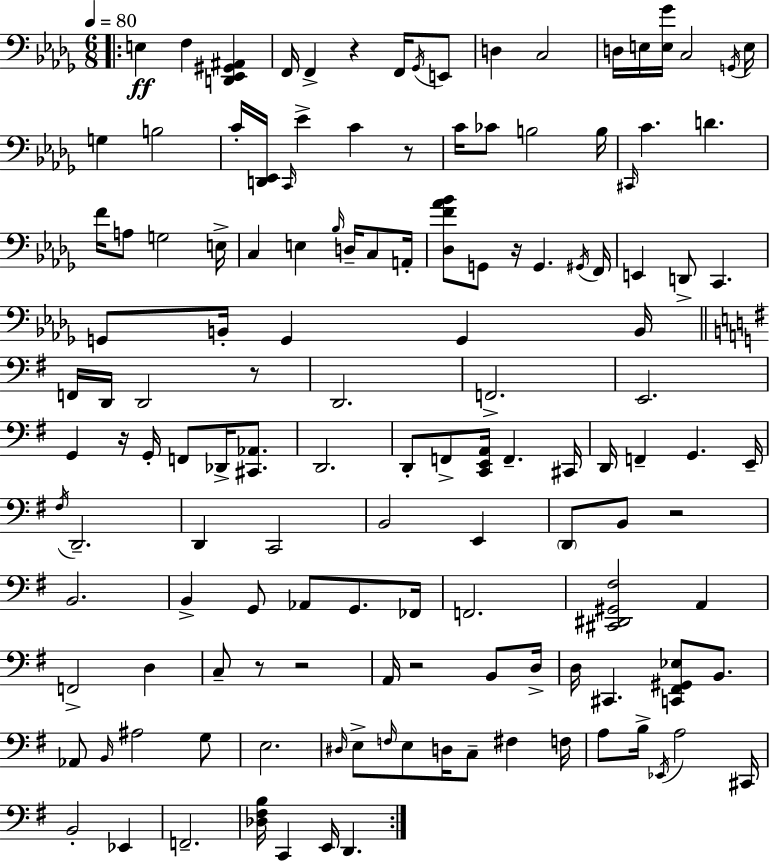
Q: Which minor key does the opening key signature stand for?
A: Bb minor